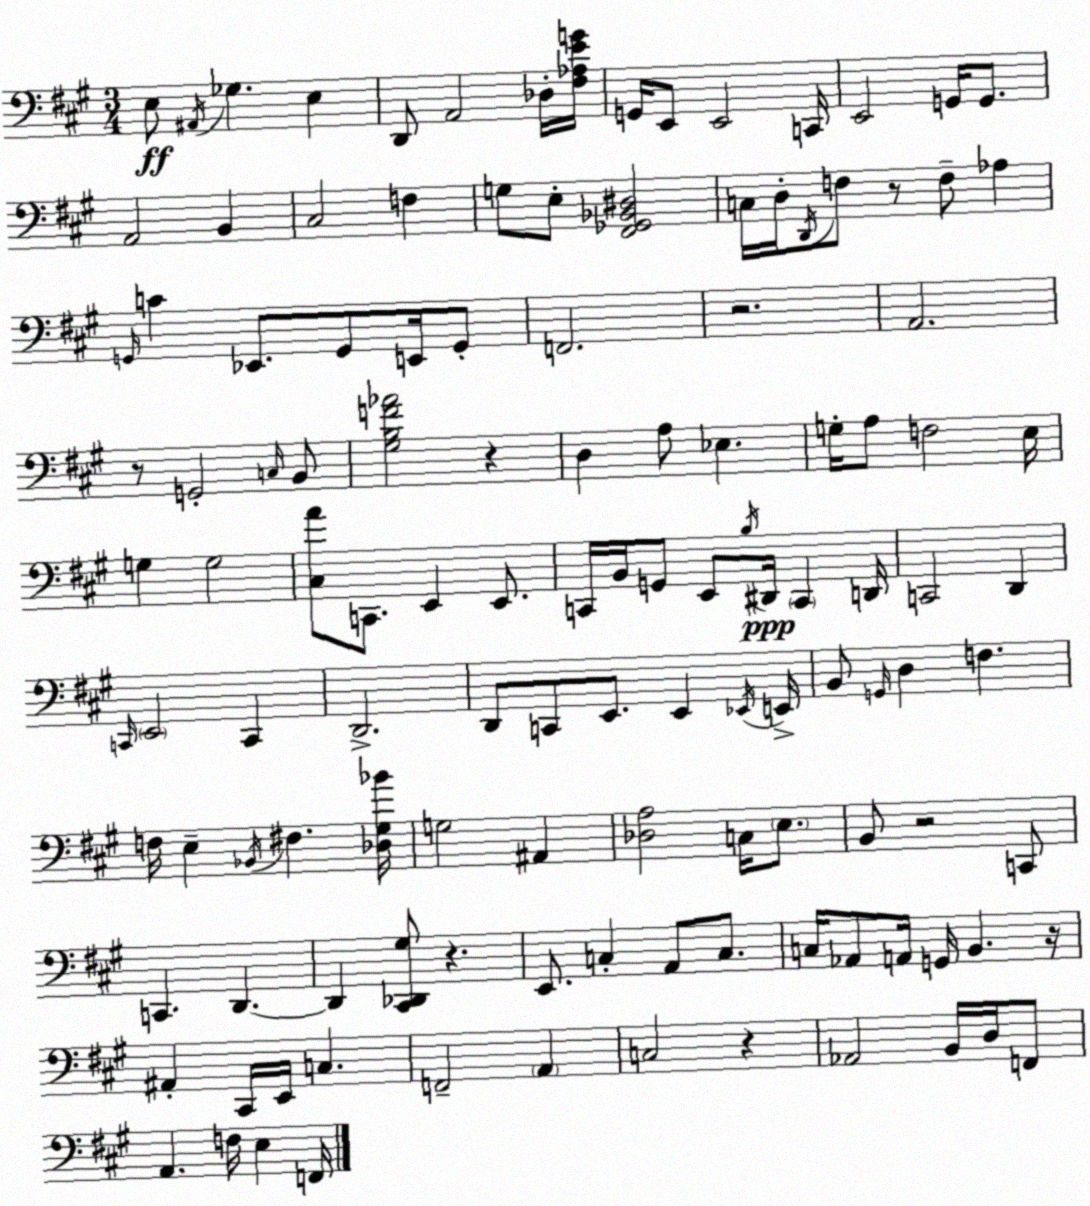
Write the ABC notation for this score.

X:1
T:
M:3/4
L:1/8
K:A clef=bass
!ff!E, {/^A,,/2} _G,3 E,2 | D,, A,,4 ._D,/2 [F,_A,E=G]/2 | =G,,/2 E,, E,,4 =C,,/2 | E,,4 =G,,/2 =G,,3/2 |
A,,4 B,,2 | C,4 =F,2 | =G, .E, [F,,_G,,_B,,^D,]4 | =C,/2 .D,/2 {/D,,/2} =F, z !tenuto!=F, _A,2 |
{=G,,/2} =C2 _E,,3/2 =G,, =E,,/2 .=G,, | =F,,6 | z6 | A,,6 |
z .=G,,4 {=C,/2} B,, | [G,B,=F_A]4 z2 | D,2 A, _E,3 | .=G,/2 A, =F,4 E,/2 |
=G,2 =G,4 | [C,A] =C,,3/2 E,,2 E,,3/2 | =C,,/2 B,,/2 =G,, E,, {/B,/2} !ppp!^D,,/2 =C,,2 =D,,/2 | =C,,4 D,,2 |
{=C,,/2} E,,4 =C,,2 | !accent!D,,6 | D,, =C,, E,,3/2 E,,2 {/_E,,/2} !accent!=E,,/2 | B,, {=G,,/2} D,2 =F,3 |
=F,/2 !tenuto!E,2 {/_B,,/2} ^F,3 [_D,G,_B]/2 | =G,4 ^A,,2 | [_D,A,]4 =C,/2 E,3/2 | B,, z4 =C,, |
=C,,3 D,,3- | D,,2 [C,,_D,,G,] z3 | E,,3/2 .=C,2 A,, =C,3/2 | =C,/2 _A,, =A,,/2 =G,,/2 B,,3 z/2 |
.^A,,2 C,,/2 E,,/2 =C,3 | !tenuto!=F,,4 A,,2 | =C,4 z2 | _A,,4 B,,/2 D,/2 =F,, |
A,,3 =F,/2 E,2 =F,,/2 |]